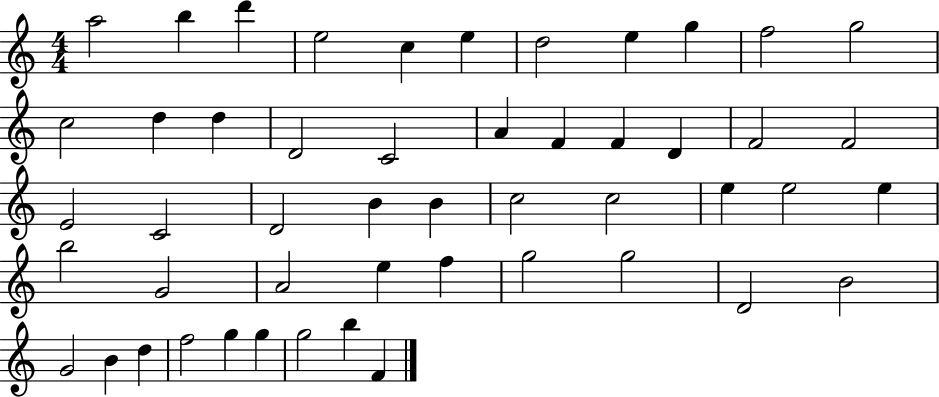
{
  \clef treble
  \numericTimeSignature
  \time 4/4
  \key c \major
  a''2 b''4 d'''4 | e''2 c''4 e''4 | d''2 e''4 g''4 | f''2 g''2 | \break c''2 d''4 d''4 | d'2 c'2 | a'4 f'4 f'4 d'4 | f'2 f'2 | \break e'2 c'2 | d'2 b'4 b'4 | c''2 c''2 | e''4 e''2 e''4 | \break b''2 g'2 | a'2 e''4 f''4 | g''2 g''2 | d'2 b'2 | \break g'2 b'4 d''4 | f''2 g''4 g''4 | g''2 b''4 f'4 | \bar "|."
}